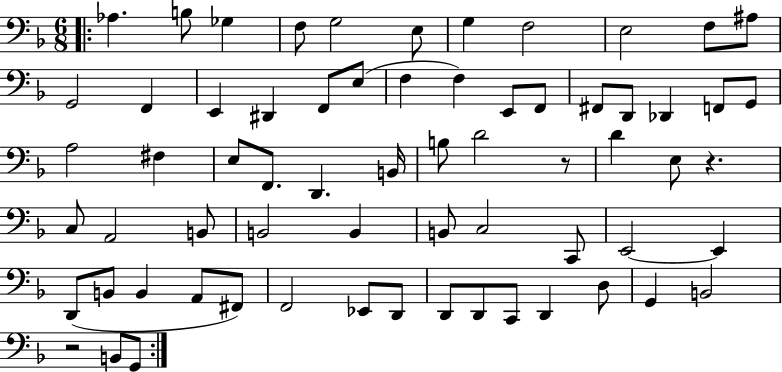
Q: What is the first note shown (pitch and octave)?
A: Ab3